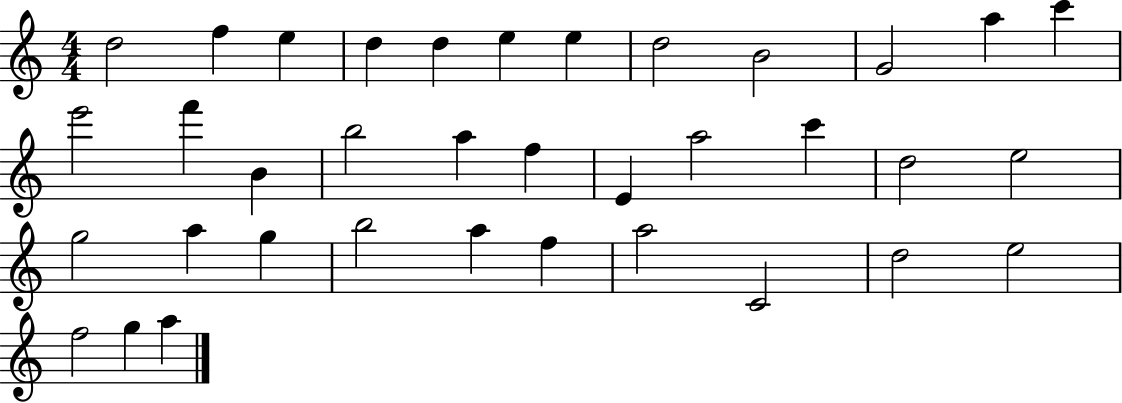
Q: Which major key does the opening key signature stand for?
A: C major